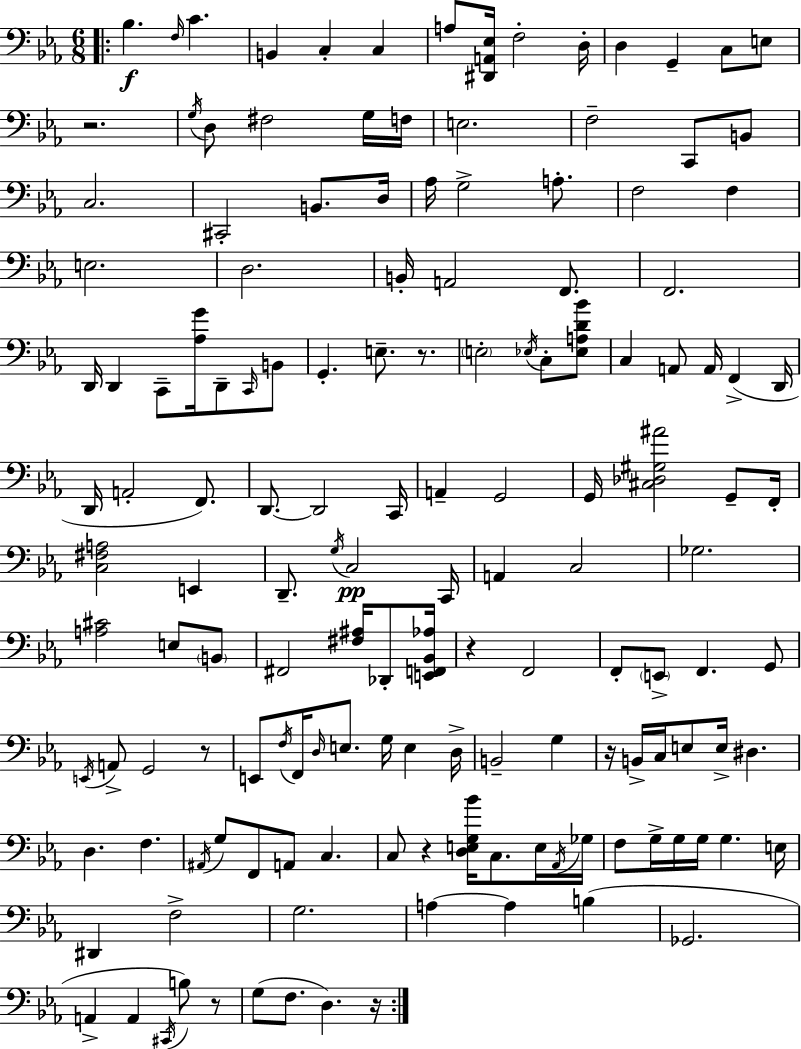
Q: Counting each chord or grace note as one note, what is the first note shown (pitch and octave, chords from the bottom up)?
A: Bb3